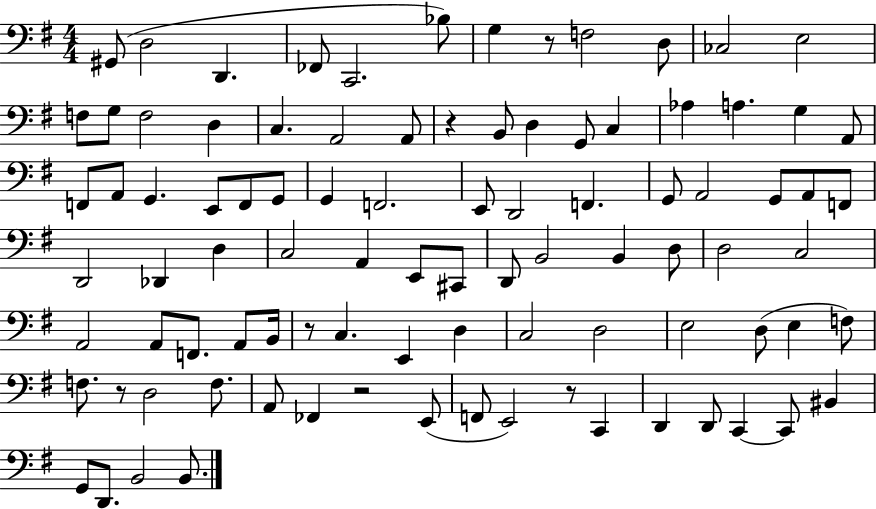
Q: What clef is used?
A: bass